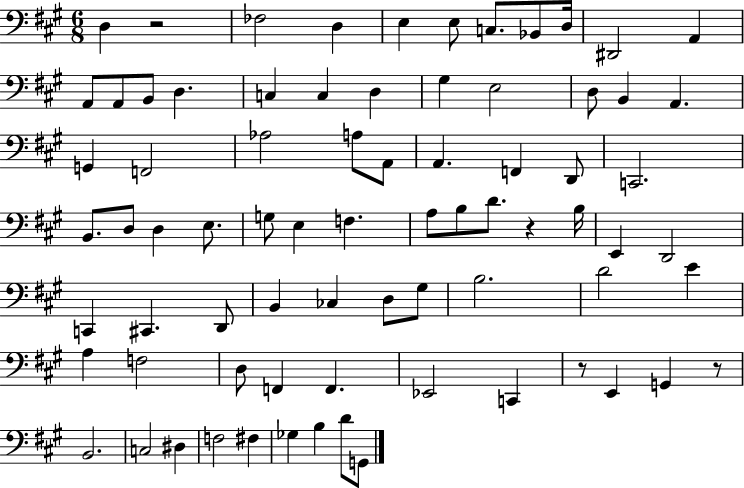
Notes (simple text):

D3/q R/h Fb3/h D3/q E3/q E3/e C3/e. Bb2/e D3/s D#2/h A2/q A2/e A2/e B2/e D3/q. C3/q C3/q D3/q G#3/q E3/h D3/e B2/q A2/q. G2/q F2/h Ab3/h A3/e A2/e A2/q. F2/q D2/e C2/h. B2/e. D3/e D3/q E3/e. G3/e E3/q F3/q. A3/e B3/e D4/e. R/q B3/s E2/q D2/h C2/q C#2/q. D2/e B2/q Cb3/q D3/e G#3/e B3/h. D4/h E4/q A3/q F3/h D3/e F2/q F2/q. Eb2/h C2/q R/e E2/q G2/q R/e B2/h. C3/h D#3/q F3/h F#3/q Gb3/q B3/q D4/e G2/e